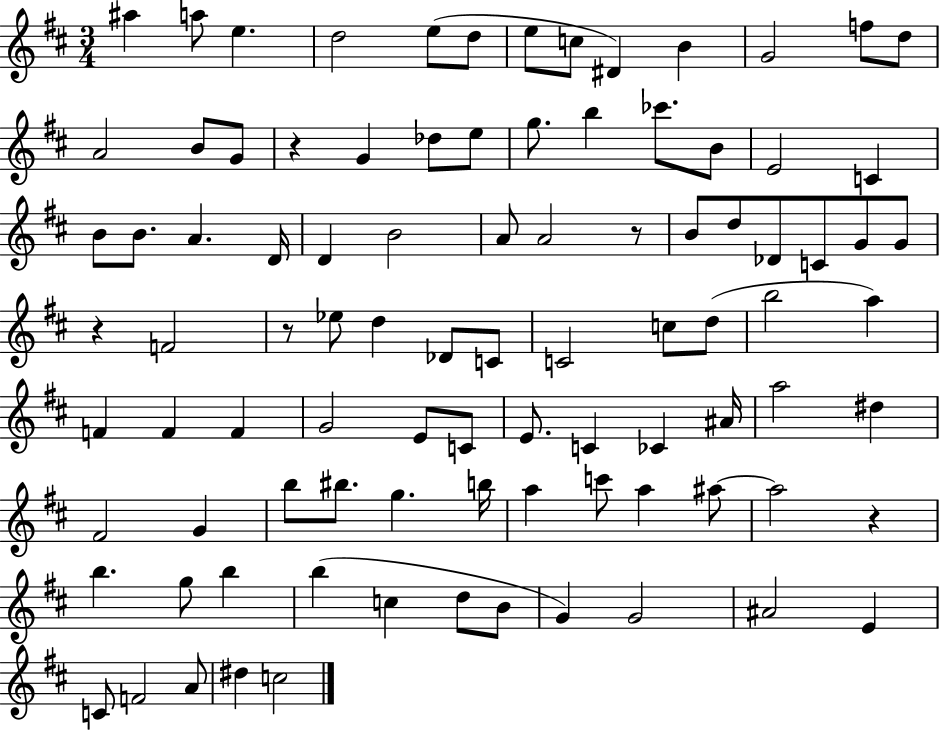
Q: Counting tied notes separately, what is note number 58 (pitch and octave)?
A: Cb4